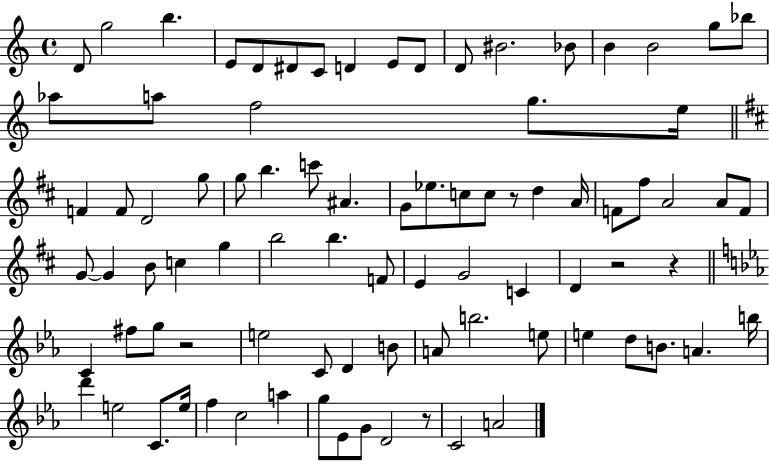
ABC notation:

X:1
T:
M:C
L:1/8
K:C
D g4 b3 | E D ^D C =D2 E =D | D ^B6 _B | B2 B4 g _b |
_a =a f4 g3/2 e/2 ||
K:Bm
=F2 =F D4 g | g b3 =c' ^A3 | G _e3/2 =c =c z d2 A/2 | =F ^f A4 A =F |
G- G2 B =c2 g2 | b4 b3 =F | E2 G4 =C2 | D2 z4 z2 ||
K:Eb
C2 ^f g z4 | =e4 C D2 =B | =A =b6 =e | =e2 d =B3/2 =A3 =b/2 |
d'2 =e4 C3/2 =e/2 | f2 c4 =a2 | g E G D4 z | C4 =A4 |]